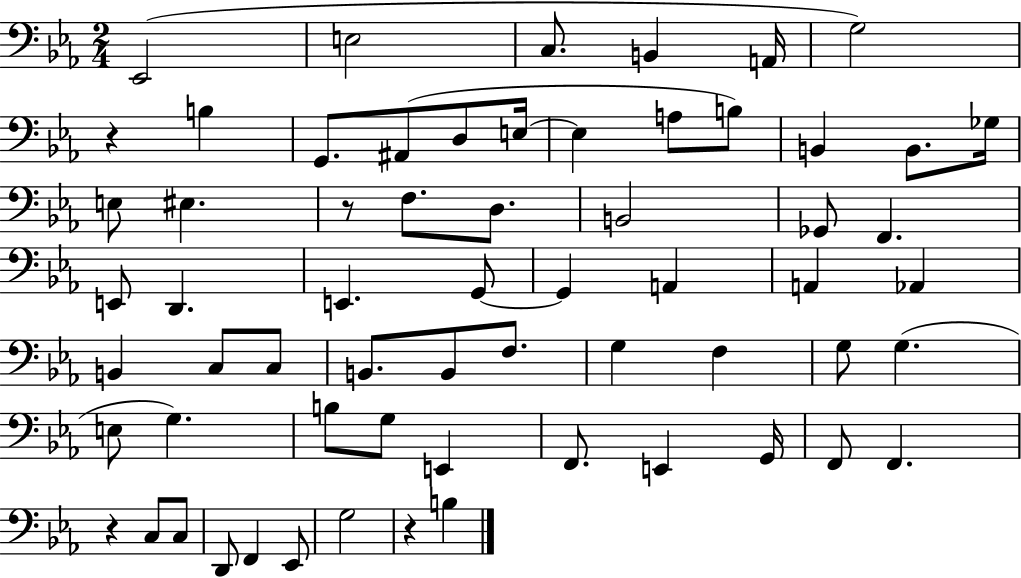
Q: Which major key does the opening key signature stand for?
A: Eb major